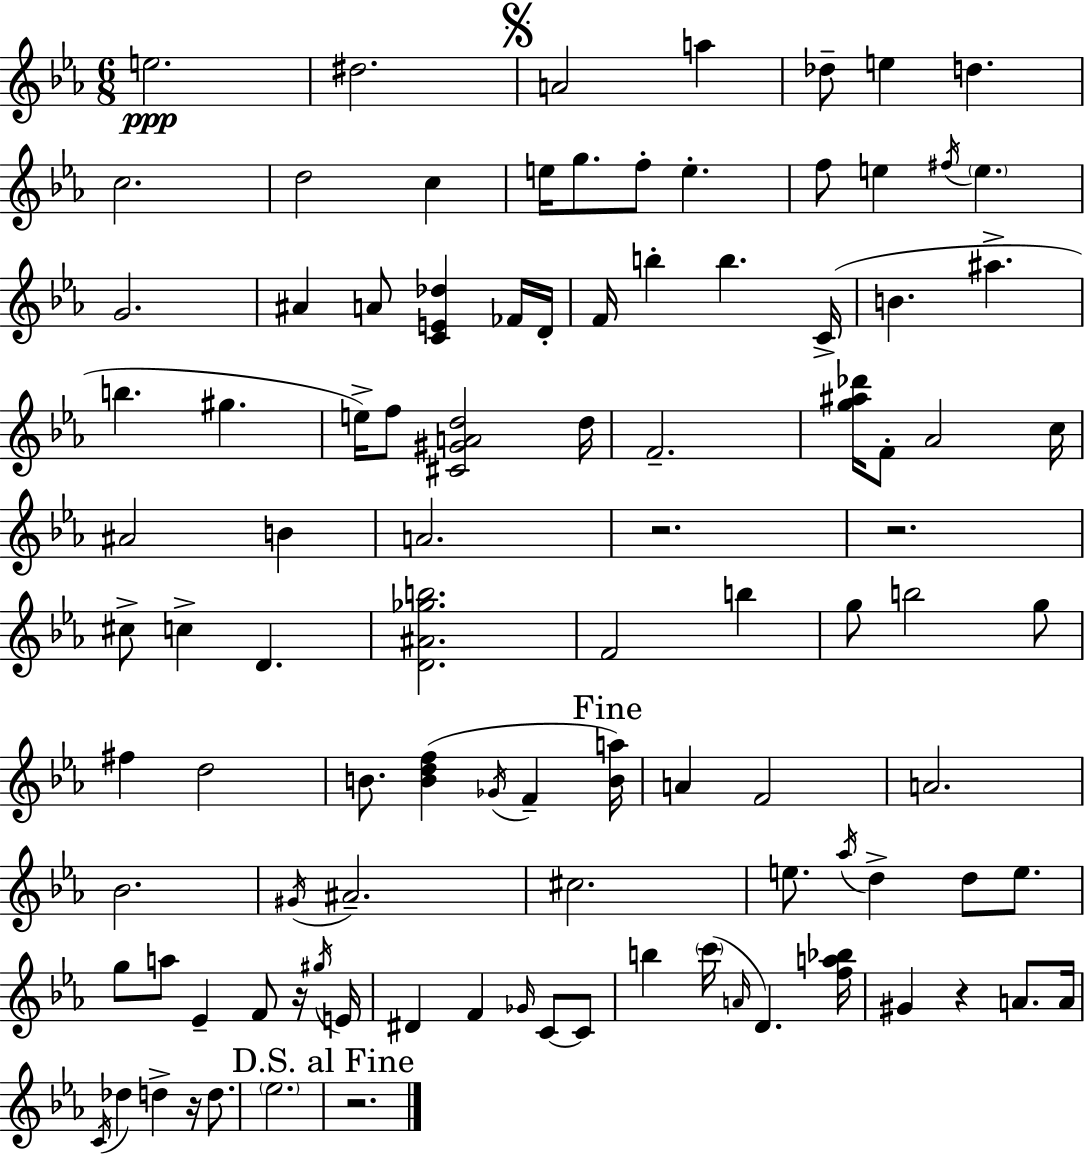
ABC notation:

X:1
T:
M:6/8
L:1/8
K:Eb
!ppp!=e6 | ^d6 !segno!| =A4 =a2 | !tenuto!_d =e2 =d3 |
c6 | d4 c2 | =e/2 g3/2 .f .=e3 | f =e2 {/^f/2} =e3 |
G6 | ^A2 =A [C=E_d]2 _F/2 .=D/2 | F/2 .=b2 =b3 (!accent!C/2 | =B3 !accent!^a3 |
=b3 ^g3 | !accent!=e/2) f [^C^G=Ad]4 d/2 | !tenuto!F6 | [g^a_d']/2 .F _A4 c/2 |
^A4 =B2 | =A6 | z6 | z6 |
!accent!^c !accent!=c2 D3 | [D^A_g=b]6 | F4 =b2 | g =b4 g |
^f2 d4 | =B3/2 ([=Bdf]2 {/_G/2} !tenuto!F2 [=B=a]/2) "^Fine"| =A2 F4 | =A6 |
B6 | {/^G/2} !tenuto!^A6 | ^c6 | =e3/2 {/a/2} !accent!d2 d =e3/2 |
g =a !tenuto!E2 F z/2 {/^g/2} =E/2 | ^D2 F2 {_G/2} C- C | =b2 (c'/2 {=A/2} D3) [f=a_b]/2 | ^G2 z2 =A3/2 =A/2 |
{/C/2} _d2 !accent!=d2 z/2 =d3/2 | e6 | z6 "^D.S. al Fine"|]